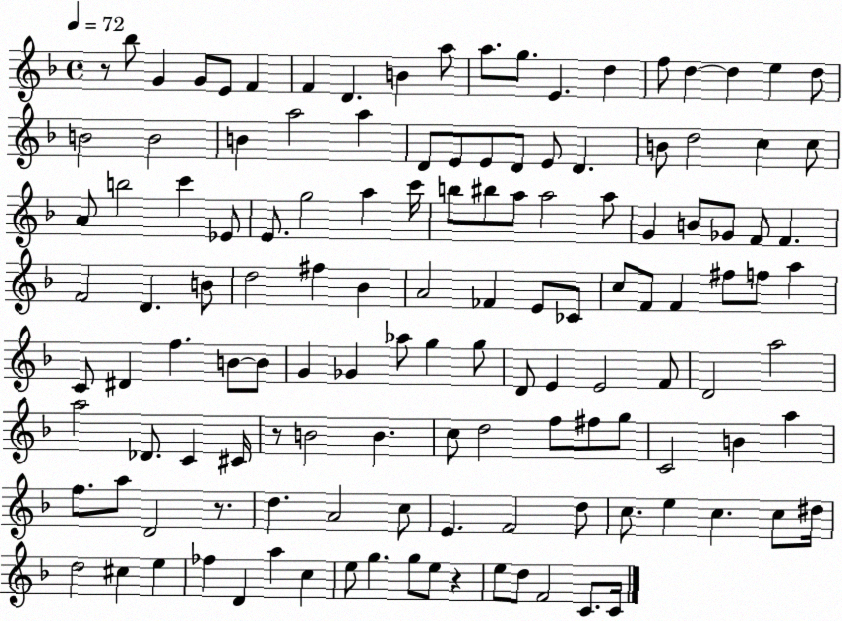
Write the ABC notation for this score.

X:1
T:
M:C
L:1/8
Q:1/4=72
K:F
z b G2 G E F2 | F2 D3 =B2 a | a3/2 g3/2 E3 d2 | f d2- d2 e2 d |
=B4 =B4 | =B2 a4 a2 | D E E D E D3 | =B d4 c2 c |
A =b4 c'2 _E | E3/2 g4 a2 c'/2 | =b ^b a a4 a | G2 =B _G F F3 |
F4 D3 =B | d4 ^f2 B2 | A4 _F2 E _C | c F F2 ^f =f a2 |
C ^D2 f3 =B- =B | G2 _G2 _a =g2 =g | D E2 E4 F | D4 a4 |
a4 _D3/2 C2 ^C/2 | z =B4 =B3 | c d4 f ^f g | C4 =B2 a2 |
f3/2 a D4 z3/2 | d3 A4 c | E3 F4 d | c3/2 e2 c3 c ^d/2 |
d4 ^c2 e2 | _f2 D2 a2 c2 | e g3 g e z2 | e d F4 C3/2 C/2 |]